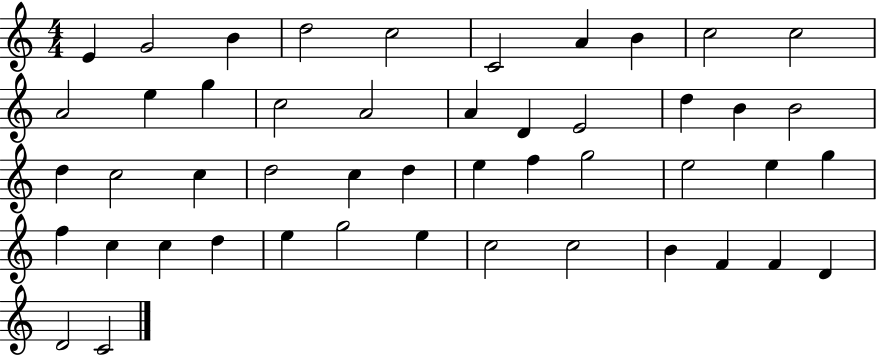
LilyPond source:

{
  \clef treble
  \numericTimeSignature
  \time 4/4
  \key c \major
  e'4 g'2 b'4 | d''2 c''2 | c'2 a'4 b'4 | c''2 c''2 | \break a'2 e''4 g''4 | c''2 a'2 | a'4 d'4 e'2 | d''4 b'4 b'2 | \break d''4 c''2 c''4 | d''2 c''4 d''4 | e''4 f''4 g''2 | e''2 e''4 g''4 | \break f''4 c''4 c''4 d''4 | e''4 g''2 e''4 | c''2 c''2 | b'4 f'4 f'4 d'4 | \break d'2 c'2 | \bar "|."
}